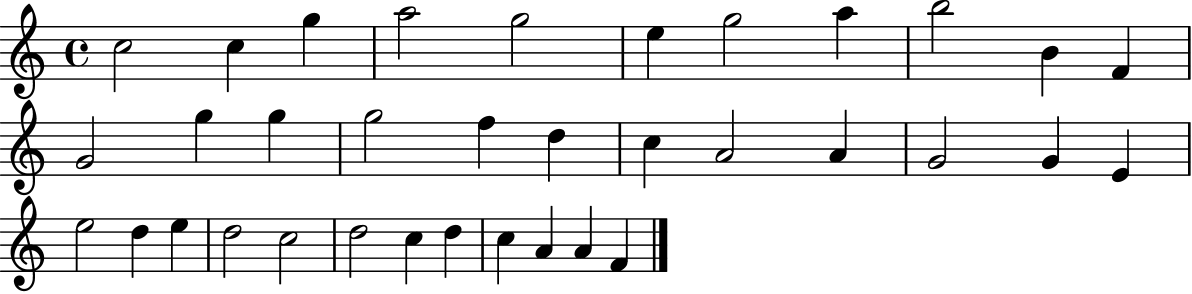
C5/h C5/q G5/q A5/h G5/h E5/q G5/h A5/q B5/h B4/q F4/q G4/h G5/q G5/q G5/h F5/q D5/q C5/q A4/h A4/q G4/h G4/q E4/q E5/h D5/q E5/q D5/h C5/h D5/h C5/q D5/q C5/q A4/q A4/q F4/q